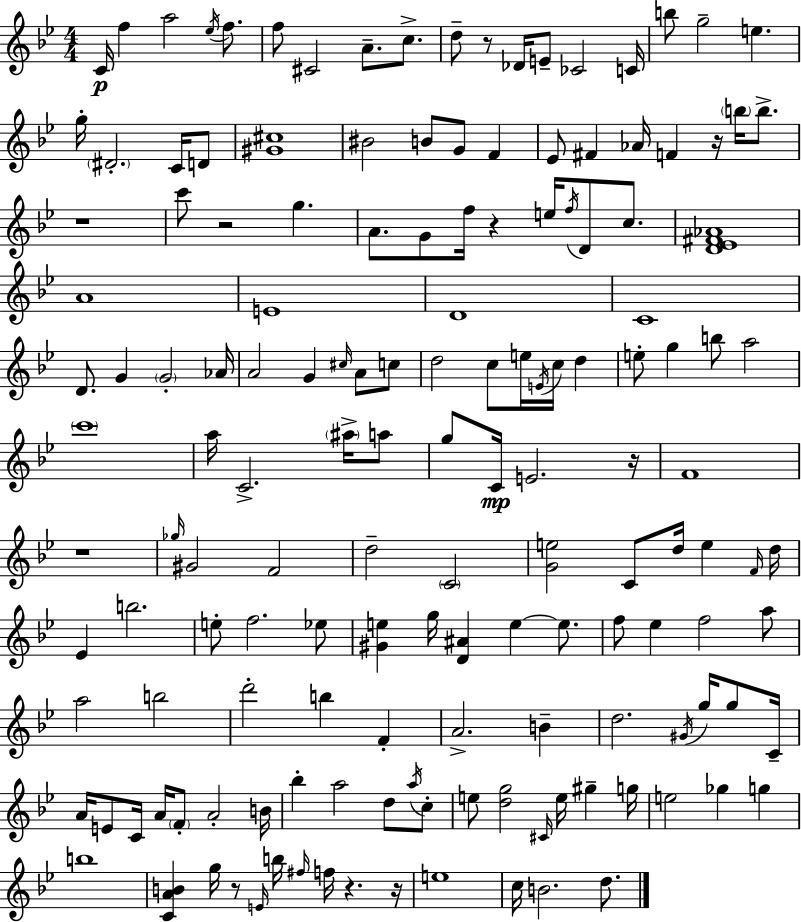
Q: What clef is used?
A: treble